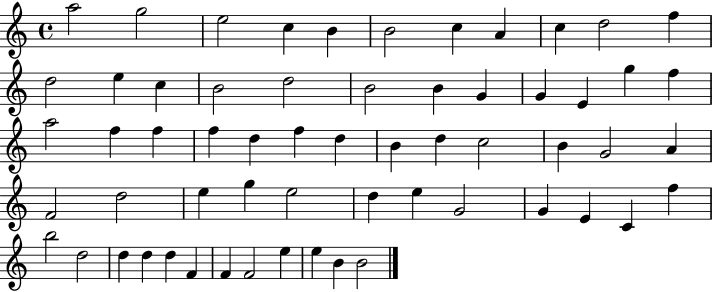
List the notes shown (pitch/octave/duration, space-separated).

A5/h G5/h E5/h C5/q B4/q B4/h C5/q A4/q C5/q D5/h F5/q D5/h E5/q C5/q B4/h D5/h B4/h B4/q G4/q G4/q E4/q G5/q F5/q A5/h F5/q F5/q F5/q D5/q F5/q D5/q B4/q D5/q C5/h B4/q G4/h A4/q F4/h D5/h E5/q G5/q E5/h D5/q E5/q G4/h G4/q E4/q C4/q F5/q B5/h D5/h D5/q D5/q D5/q F4/q F4/q F4/h E5/q E5/q B4/q B4/h